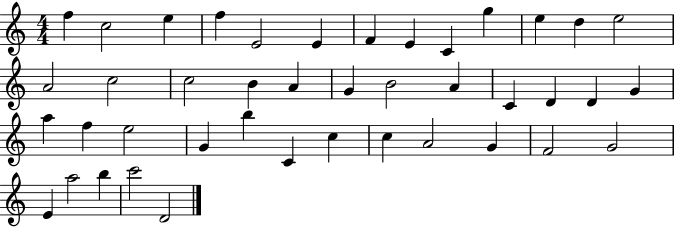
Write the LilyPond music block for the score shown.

{
  \clef treble
  \numericTimeSignature
  \time 4/4
  \key c \major
  f''4 c''2 e''4 | f''4 e'2 e'4 | f'4 e'4 c'4 g''4 | e''4 d''4 e''2 | \break a'2 c''2 | c''2 b'4 a'4 | g'4 b'2 a'4 | c'4 d'4 d'4 g'4 | \break a''4 f''4 e''2 | g'4 b''4 c'4 c''4 | c''4 a'2 g'4 | f'2 g'2 | \break e'4 a''2 b''4 | c'''2 d'2 | \bar "|."
}